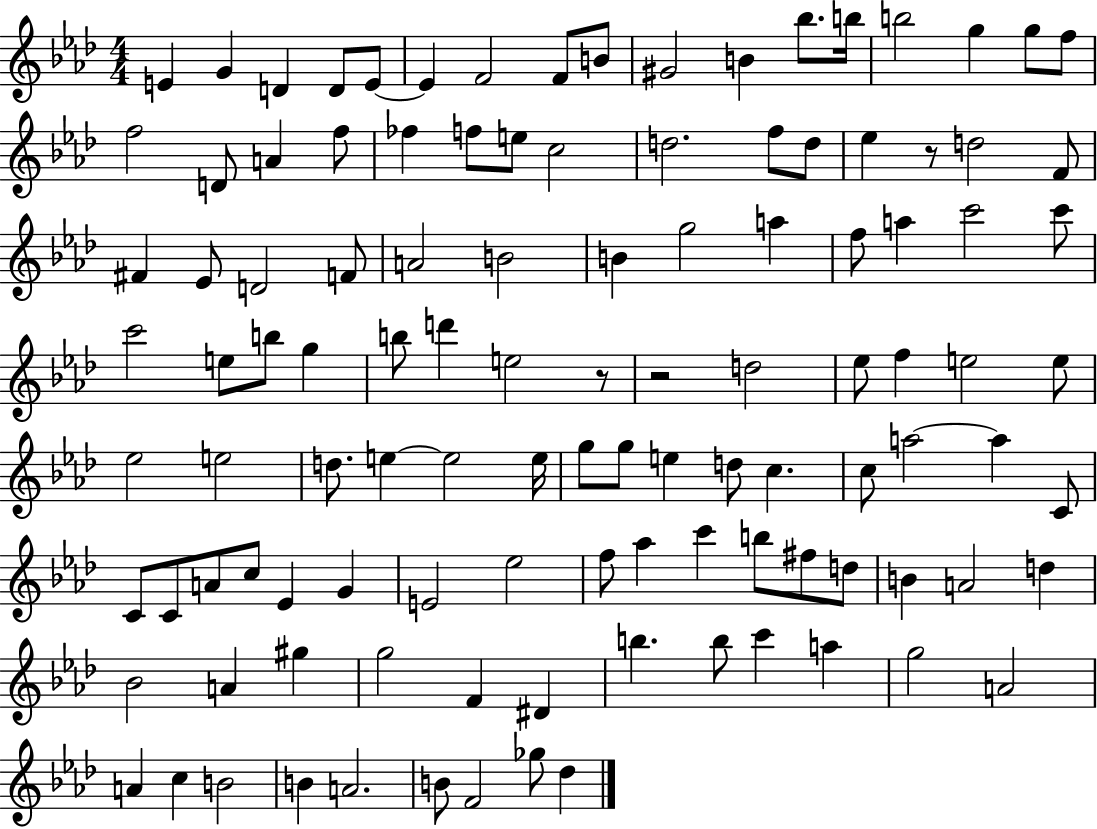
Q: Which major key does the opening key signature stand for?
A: Ab major